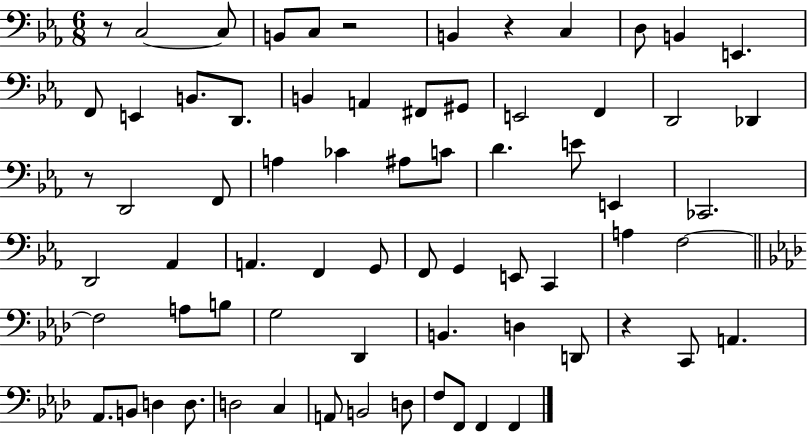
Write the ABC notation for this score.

X:1
T:
M:6/8
L:1/8
K:Eb clef=bass
z C,4- C, | =B,, C, z4 | =B,,2 z2 C,2 | D, =B,,2 =E,,3 |
F,, =E,,2 =B,,3/2 D,,3/2 | =B,,2 =A,,2 ^F,, ^G,, | =E,,4 F,,2 | D,,4 _D,,2 |
z D,,4 F,, | =A,2 _C2 ^A, =C | D3 =E =E,,2 | _C,,6 |
D,,4 A,,2 | =A,,3 F,,2 G,, | F,, G,,2 =E,, C,,2 | =A,2 F,4- ||
K:Ab clef=bass
F,4 =A, =B, | G,4 D,,2 | =B,,3 =D,2 =D,, | z2 C,, =A,,3 |
A,,3/2 =B,, =D,2 =D,3/2 | =D,4 C,2 | =A,, =B,,4 =D, | F, F,, F,,2 F,,2 |]